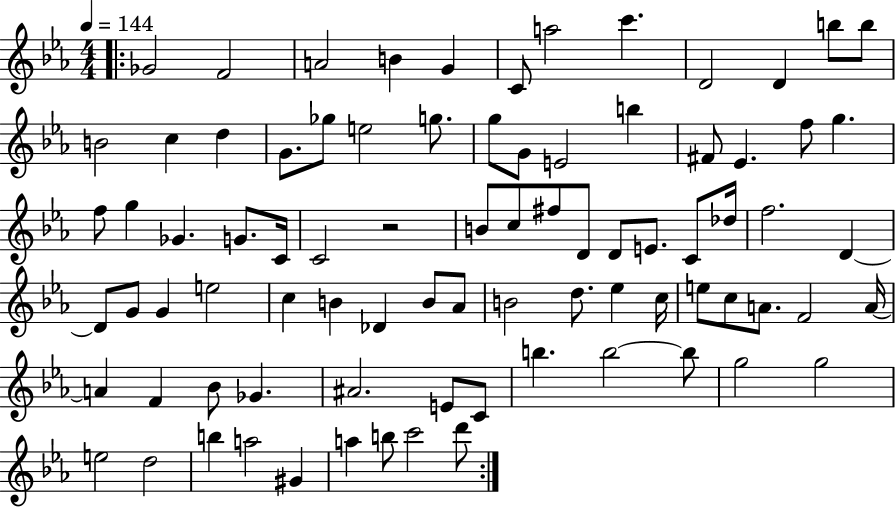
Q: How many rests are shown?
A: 1